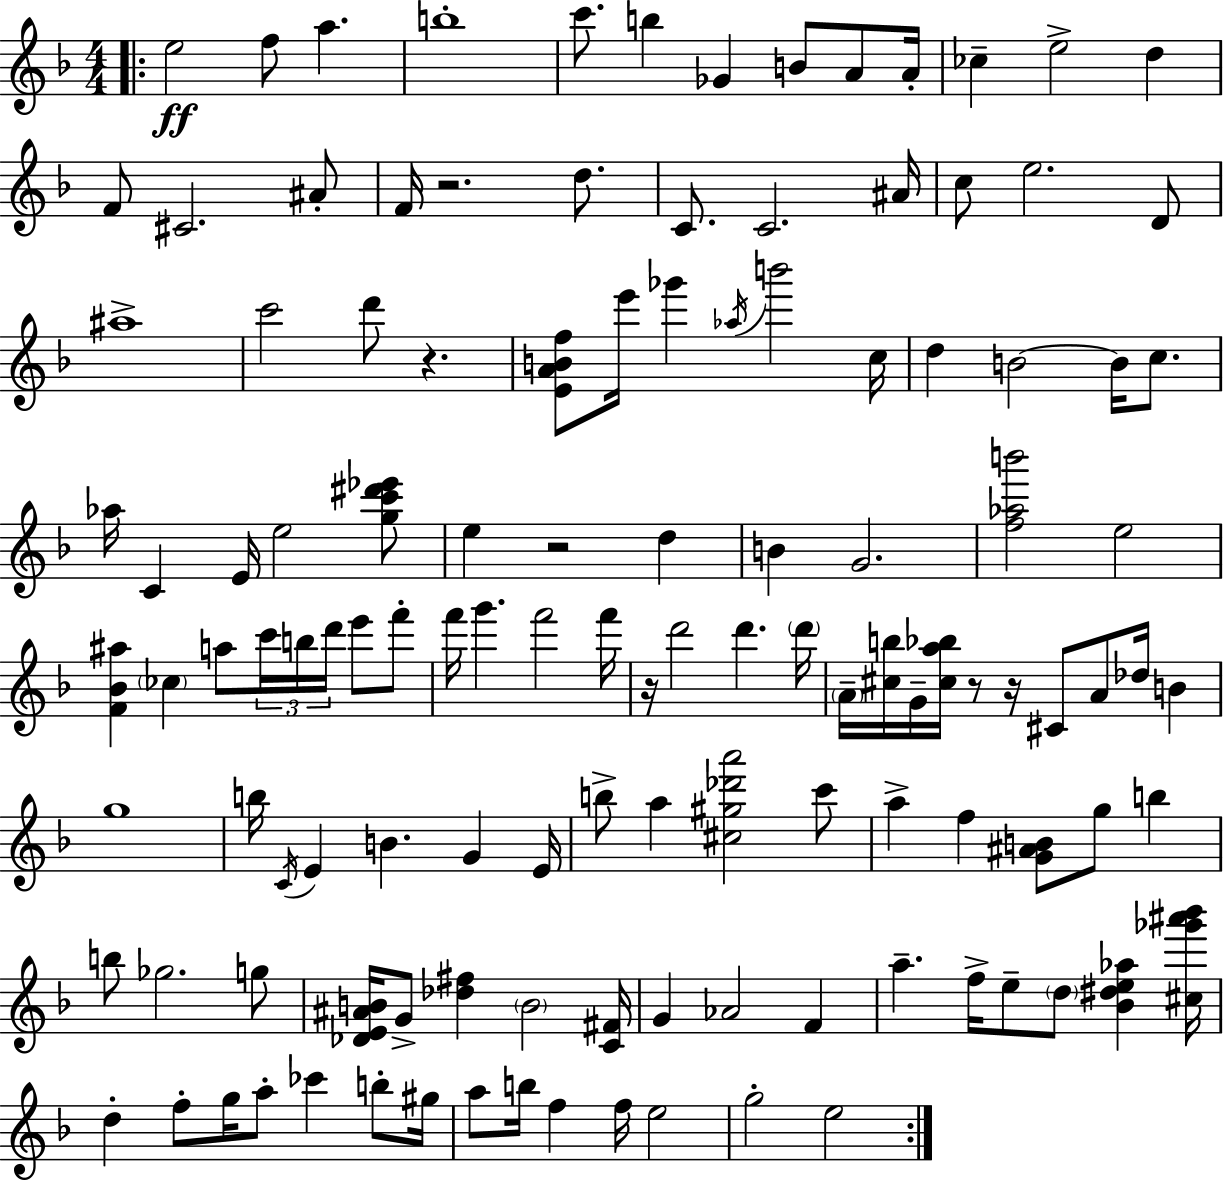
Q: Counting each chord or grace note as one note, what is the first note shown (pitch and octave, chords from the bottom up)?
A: E5